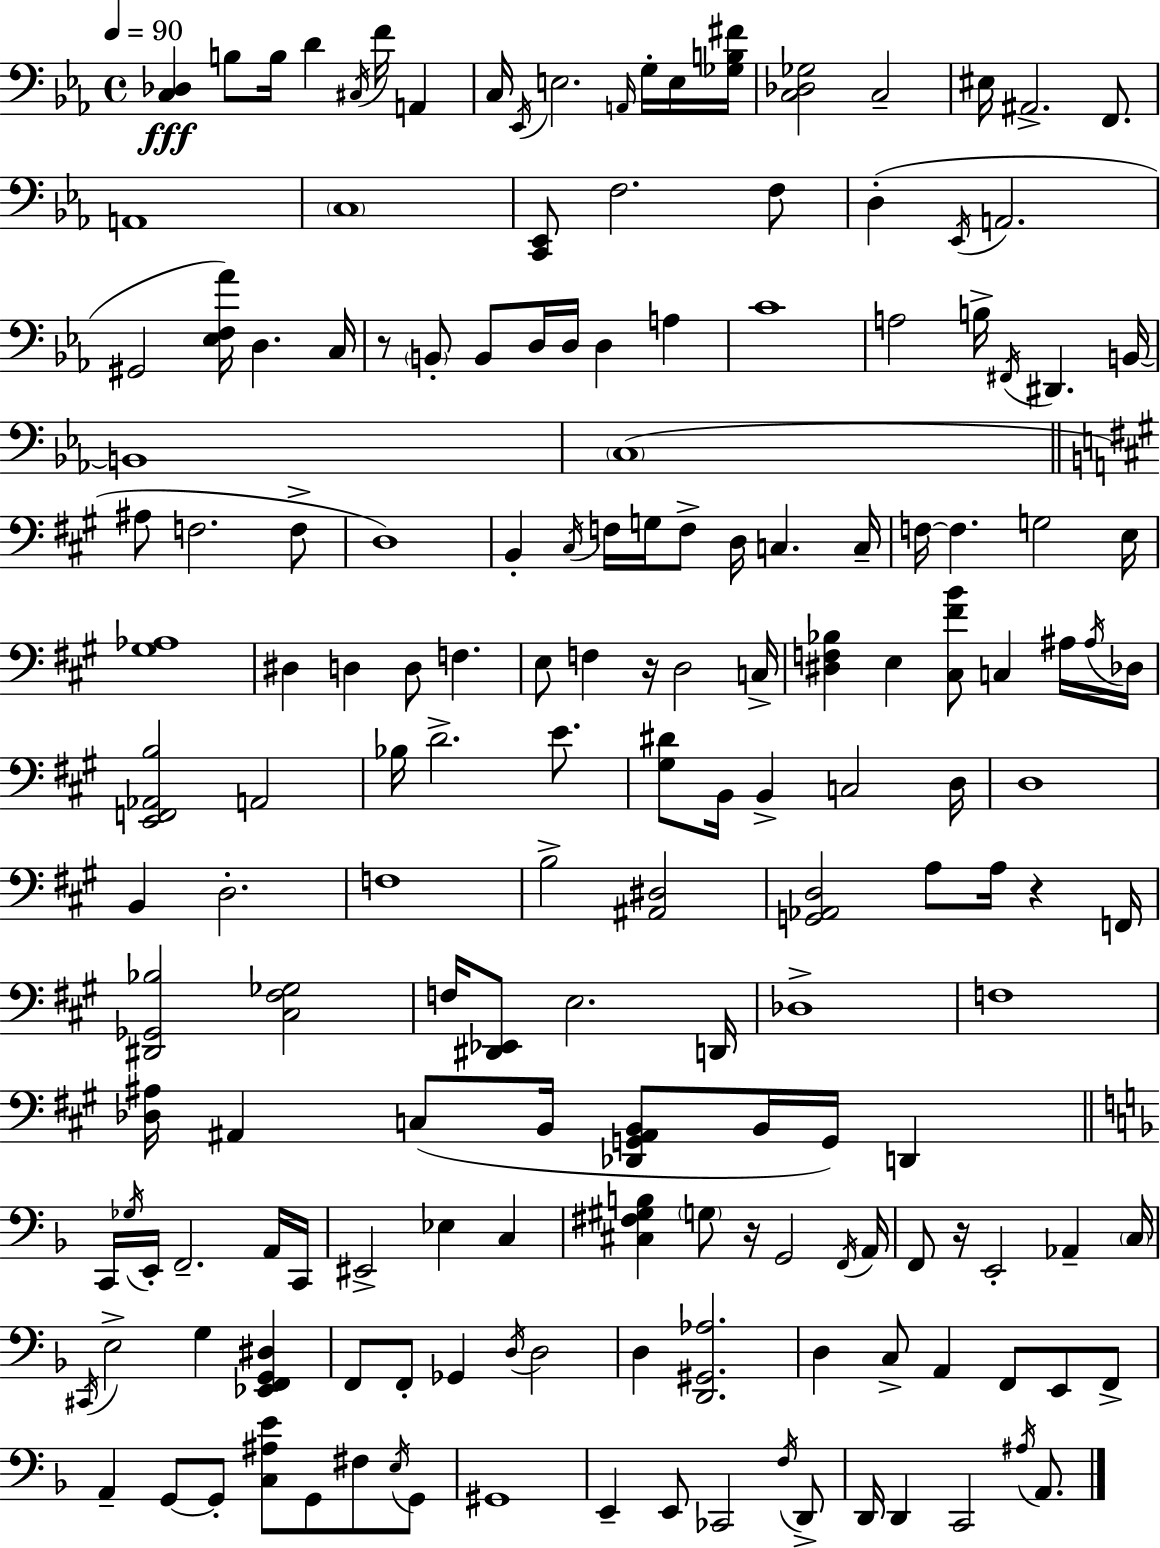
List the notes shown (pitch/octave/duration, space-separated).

[C3,Db3]/q B3/e B3/s D4/q {C#3/s} F4/s A2/q C3/s {Eb2/s} E3/h. {A2/s} G3/s E3/s [Gb3,B3,F#4]/s [C3,Db3,Gb3]/h C3/h E#3/s A#2/h. F2/e. A2/w C3/w [C2,Eb2]/e F3/h. F3/e D3/q {Eb2/s} A2/h. G#2/h [Eb3,F3,Ab4]/s D3/q. C3/s R/e B2/e B2/e D3/s D3/s D3/q A3/q C4/w A3/h B3/s {F#2/s} D#2/q. B2/s B2/w C3/w A#3/e F3/h. F3/e D3/w B2/q {C#3/s} F3/s G3/s F3/e D3/s C3/q. C3/s F3/s F3/q. G3/h E3/s [G#3,Ab3]/w D#3/q D3/q D3/e F3/q. E3/e F3/q R/s D3/h C3/s [D#3,F3,Bb3]/q E3/q [C#3,F#4,B4]/e C3/q A#3/s {A#3/s} Db3/s [E2,F2,Ab2,B3]/h A2/h Bb3/s D4/h. E4/e. [G#3,D#4]/e B2/s B2/q C3/h D3/s D3/w B2/q D3/h. F3/w B3/h [A#2,D#3]/h [G2,Ab2,D3]/h A3/e A3/s R/q F2/s [D#2,Gb2,Bb3]/h [C#3,F#3,Gb3]/h F3/s [D#2,Eb2]/e E3/h. D2/s Db3/w F3/w [Db3,A#3]/s A#2/q C3/e B2/s [Db2,G2,A#2,B2]/e B2/s G2/s D2/q C2/s {Gb3/s} E2/s F2/h. A2/s C2/s E#2/h Eb3/q C3/q [C#3,F#3,G#3,B3]/q G3/e R/s G2/h {F2/s} A2/s F2/e R/s E2/h Ab2/q C3/s {C#2/s} E3/h G3/q [Eb2,F2,G2,D#3]/q F2/e F2/e Gb2/q {D3/s} D3/h D3/q [D2,G#2,Ab3]/h. D3/q C3/e A2/q F2/e E2/e F2/e A2/q G2/e G2/e [C3,A#3,E4]/e G2/e F#3/e {E3/s} G2/e G#2/w E2/q E2/e Cb2/h {F3/s} D2/e D2/s D2/q C2/h {A#3/s} A2/e.